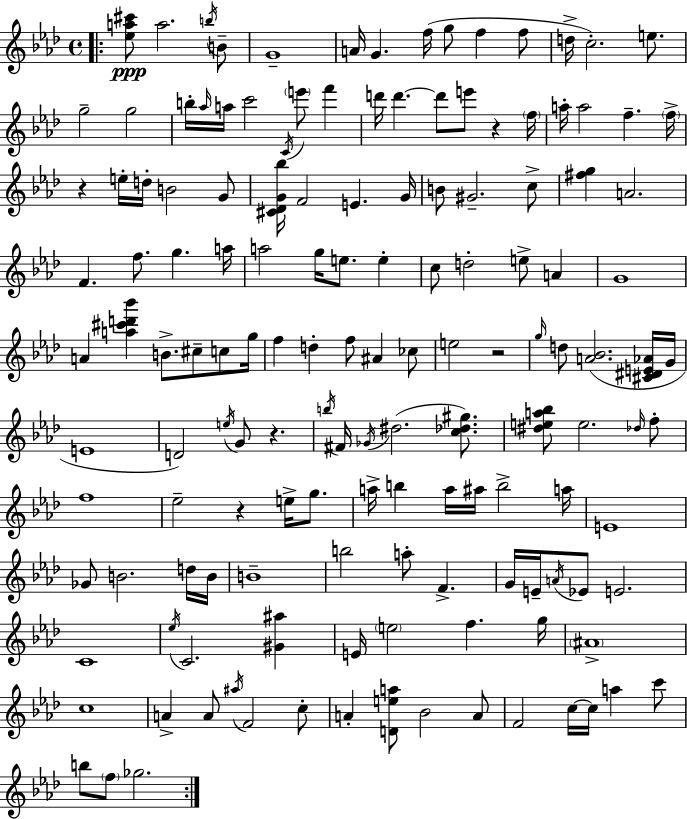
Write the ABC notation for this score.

X:1
T:
M:C
L:1/8
K:Fm
|: !ppp![e=a^c'] =a6 {/=b/2} !tenuto!=B | !tenuto!G8 | =A/2 G3 (f/2 g f2 f | !accent!=d/2 .c6) =e3/2 |
!tenuto!g4 g4 | .=b/2 {a/2} =a/2 c'4 {/C/2} =e' f'2 | =d'/2 =d'3- =d' =e' z2 f/2 | .=a/2 =a4 !tenuto!f3 !accent!f/2 |
z2 .=e/2 .=d/2 =B4 G | [^CDGb]/2 F4 =E3 G/2 | =B !tenuto!^G6 !accent!c | [^fg]2 =A6 |
F3 f3/2 g3 =a/2 | =a4 g/2 =e3/2 .=e2 | c .=d4 !accent!=e =A2 | G8 |
=A2 [=a^c'=d'b']2 !accent!=B3/2 !tenuto!^c =c g/2 | f2 .=d2 f ^A2 _c | =e4 z4 | {g/2} =d ([=AB]6 [^C^D=E_A]/2 G/2 |
=E8 | =D4) {/=e/2} G z3 | {/=b/2} ^F/2 {/_G/2} (^d6 [c_d^g]3/2) | [^d=e=ab] =e6 {_d/2} .f |
f8 | !tenuto!e4 z2 !accent!=e/2 g3/2 | !accent!=a/2 =b2 =a/2 ^a/2 !accent!=b4 =a/2 | =E8 |
_G =B6 =d/2 =B/2 | !tenuto!=B8 | =b4 .=a !accent!F3 | G/2 !tenuto!=E/2 {/=A/2} _E =E6 |
C8 | {/e/2} C6 [^G^a]2 | =E/2 =e4 f3 g/2 | !accent!^A8 |
c8 | !accent!=A2 =A {/^a/2} F4 .c | .=A2 [=D=e=a] B4 =A | F4 c/2- c/2 =a2 c' |
=b f _g6 :|